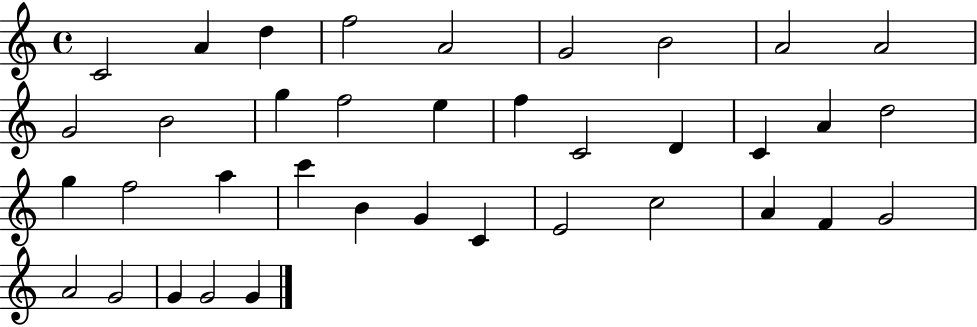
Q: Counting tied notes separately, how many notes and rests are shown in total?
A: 37